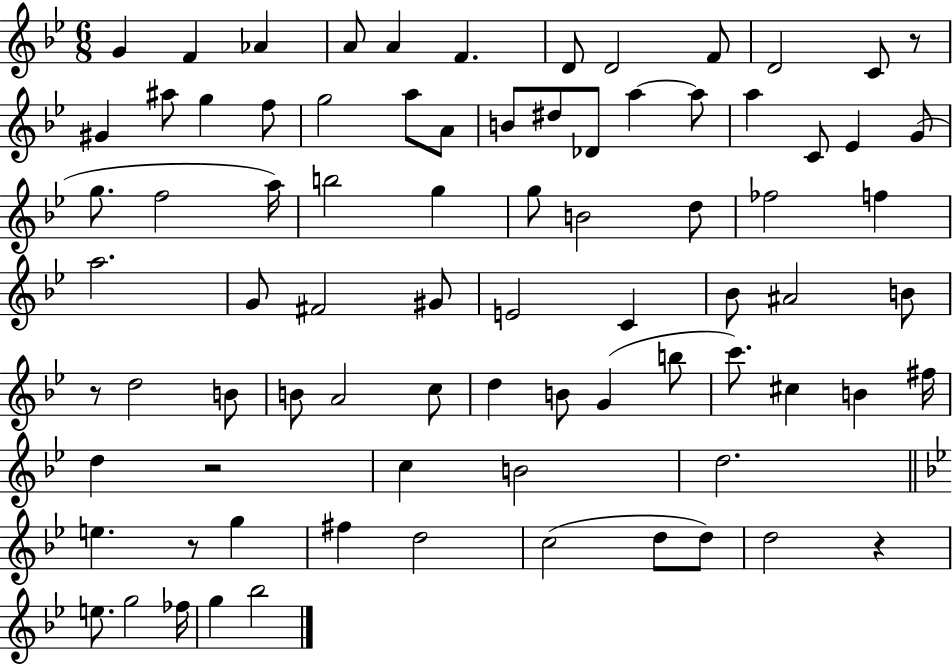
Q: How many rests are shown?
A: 5